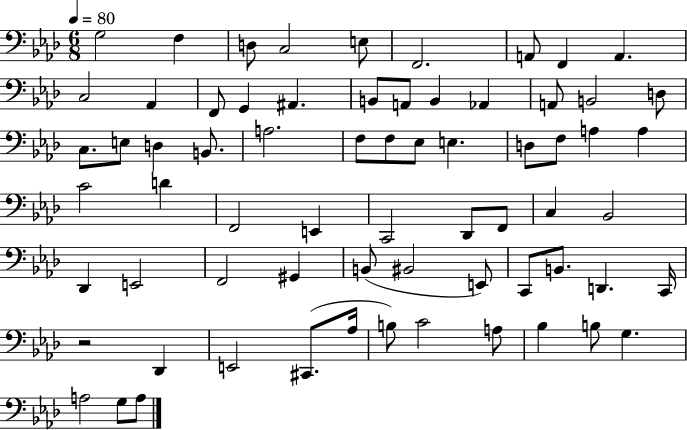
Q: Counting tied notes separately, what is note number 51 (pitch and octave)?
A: C2